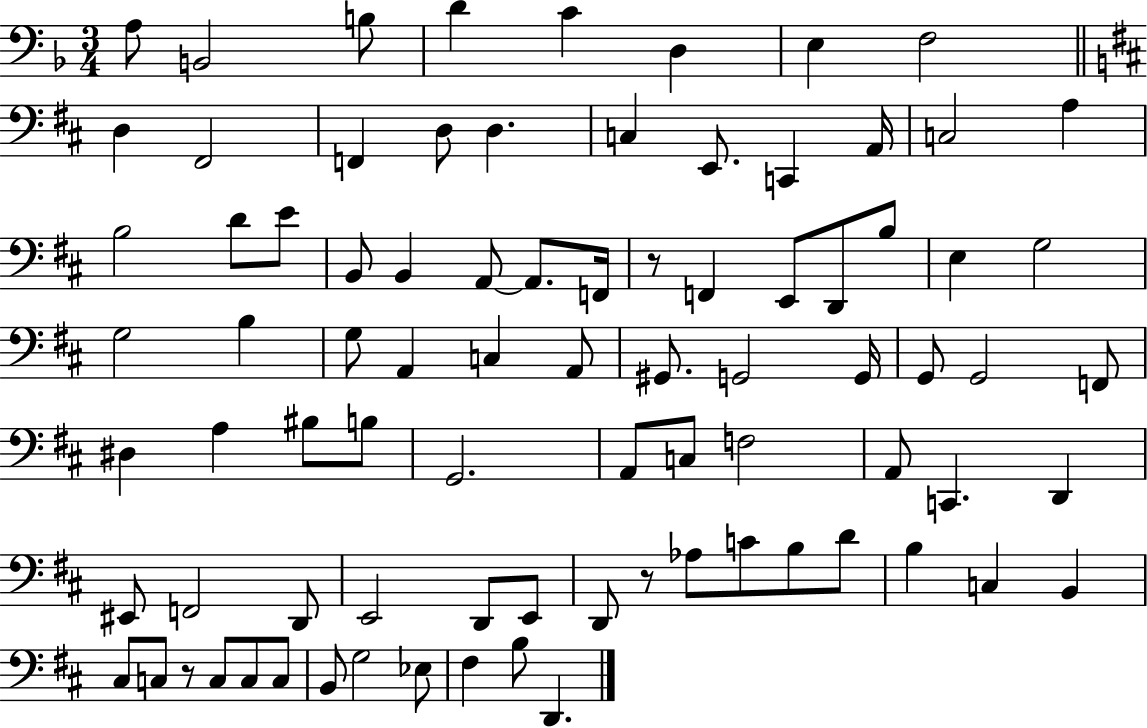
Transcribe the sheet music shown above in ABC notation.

X:1
T:
M:3/4
L:1/8
K:F clef=bass
A, =B,,4 =B, | D2 C2 D,2 | E,2 F,4 ||
K:Bm clef=bass
D,2 F,,4 | =F,,2 D, D,3 | =C,2 E,,3/2 =C,,2 A,,/2 | =C,4 A,2 |
B,4 D E | B,, B,,2 A,,- A,,3/2 =F,,/2 | z =F,,2 E,, D,, B, | E,2 G,4 |
G,4 B,2 | G, A,,2 =C,2 A,, | ^G,,3/2 =G,,4 =G,,/2 | G,, G,,4 =F,, |
^D,2 A,2 ^B, =B, | G,,6 | A,, =C, =F,4 | A,, =C,,3 D,,2 |
^E,, =F,,4 D,, | E,,4 D,, E,, | D,, z _A, =C B, D | B,2 =C,2 B,,2 |
C, =C, z =C, =C, =C, | B,, G,4 _E, | F,2 B, D,,3 |]